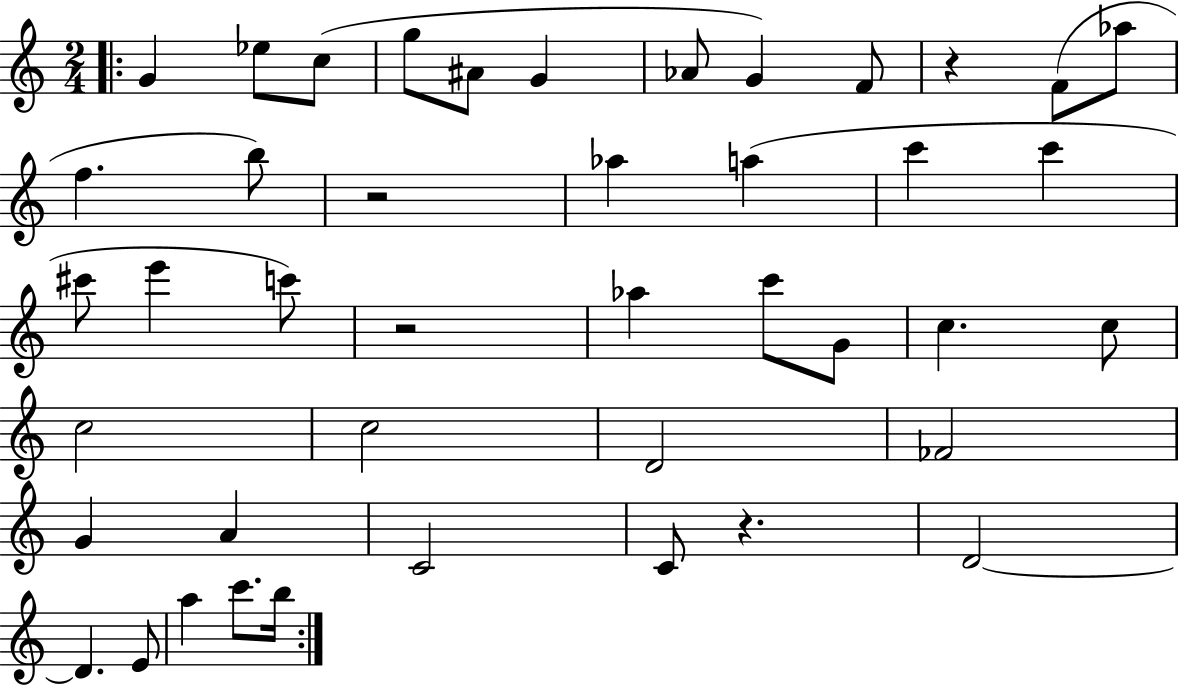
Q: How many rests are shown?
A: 4